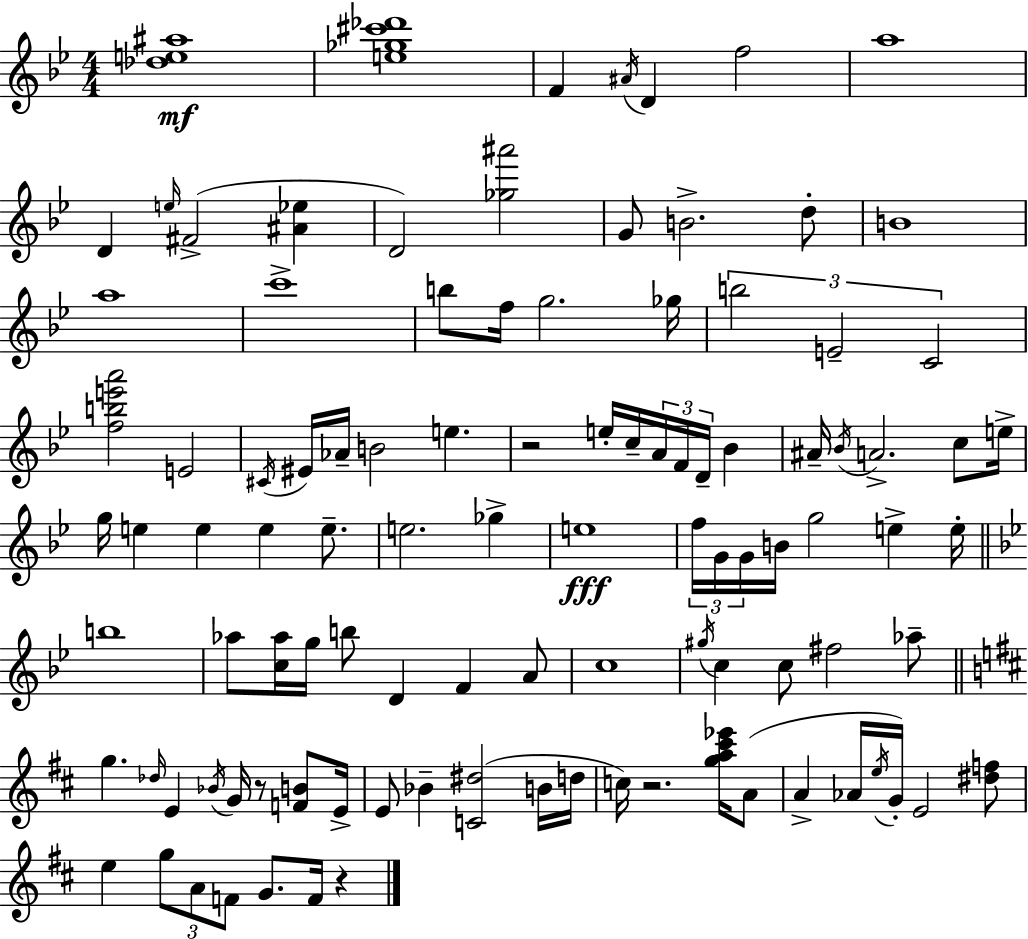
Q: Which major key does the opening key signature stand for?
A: Bb major